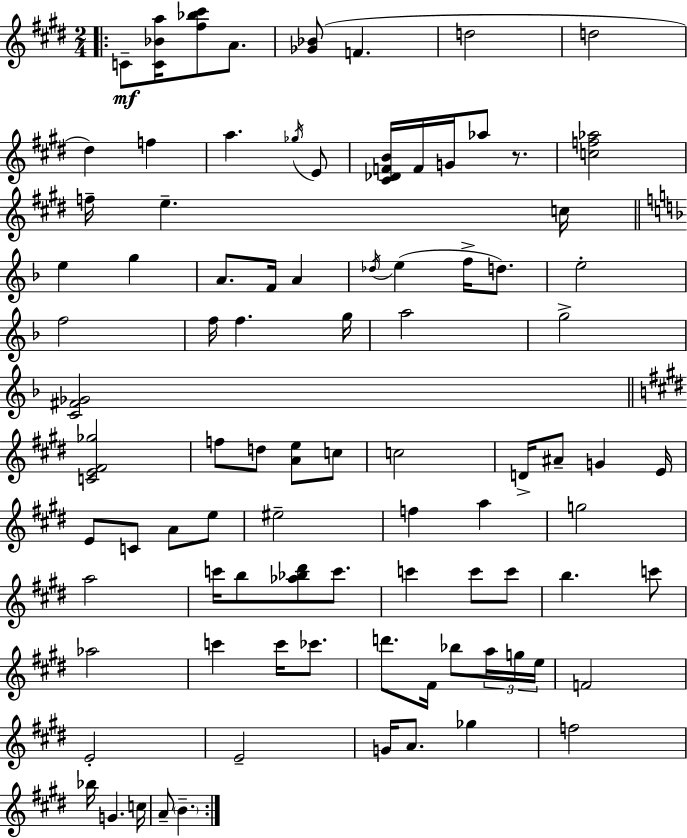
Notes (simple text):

C4/e [C4,Bb4,A5]/s [F#5,Bb5,C#6]/e A4/e. [Gb4,Bb4]/e F4/q. D5/h D5/h D#5/q F5/q A5/q. {Gb5/s} E4/e [C#4,Db4,F4,B4]/s F4/s G4/s Ab5/e R/e. [C5,F5,Ab5]/h F5/s E5/q. C5/s E5/q G5/q A4/e. F4/s A4/q {Db5/s} E5/q F5/s D5/e. E5/h F5/h F5/s F5/q. G5/s A5/h G5/h [C4,F#4,Gb4]/h [C4,E4,F#4,Gb5]/h F5/e D5/e [A4,E5]/e C5/e C5/h D4/s A#4/e G4/q E4/s E4/e C4/e A4/e E5/e E#5/h F5/q A5/q G5/h A5/h C6/s B5/e [Ab5,Bb5,D#6]/e C6/e. C6/q C6/e C6/e B5/q. C6/e Ab5/h C6/q C6/s Cb6/e. D6/e. F#4/s Bb5/e 3(A5/s G5/s E5/s) F4/h E4/h E4/h G4/s A4/e. Gb5/q F5/h Bb5/s G4/q. C5/s A4/e B4/q.